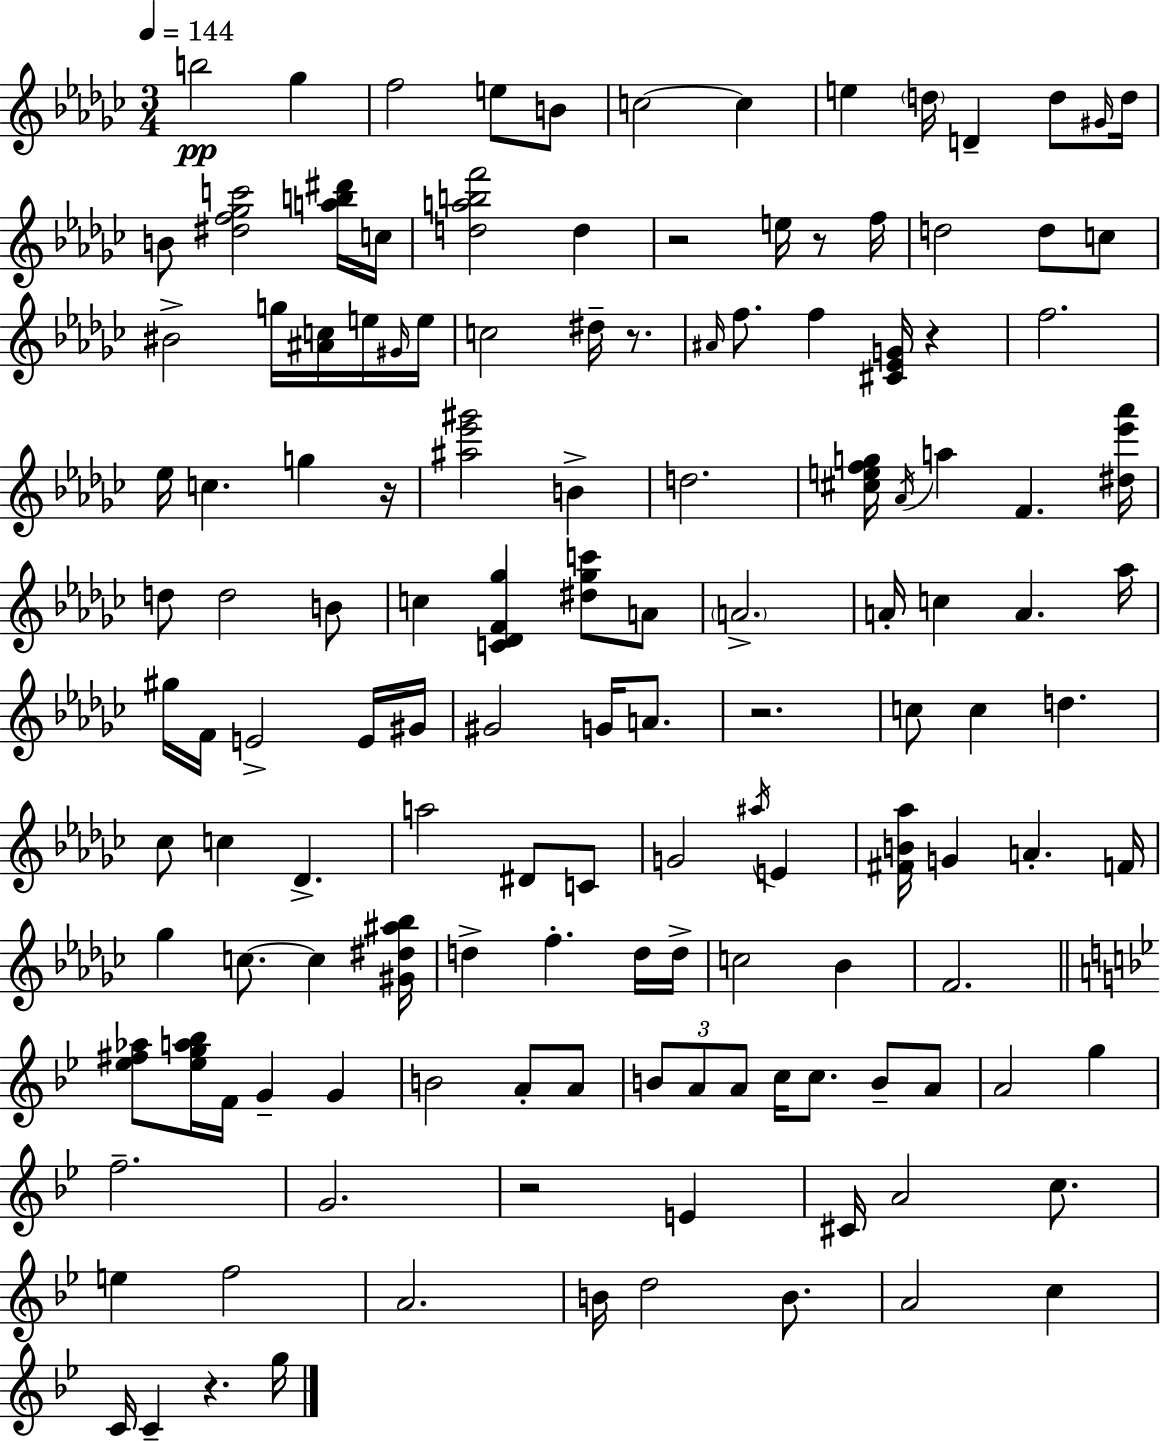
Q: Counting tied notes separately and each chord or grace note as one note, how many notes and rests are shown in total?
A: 137